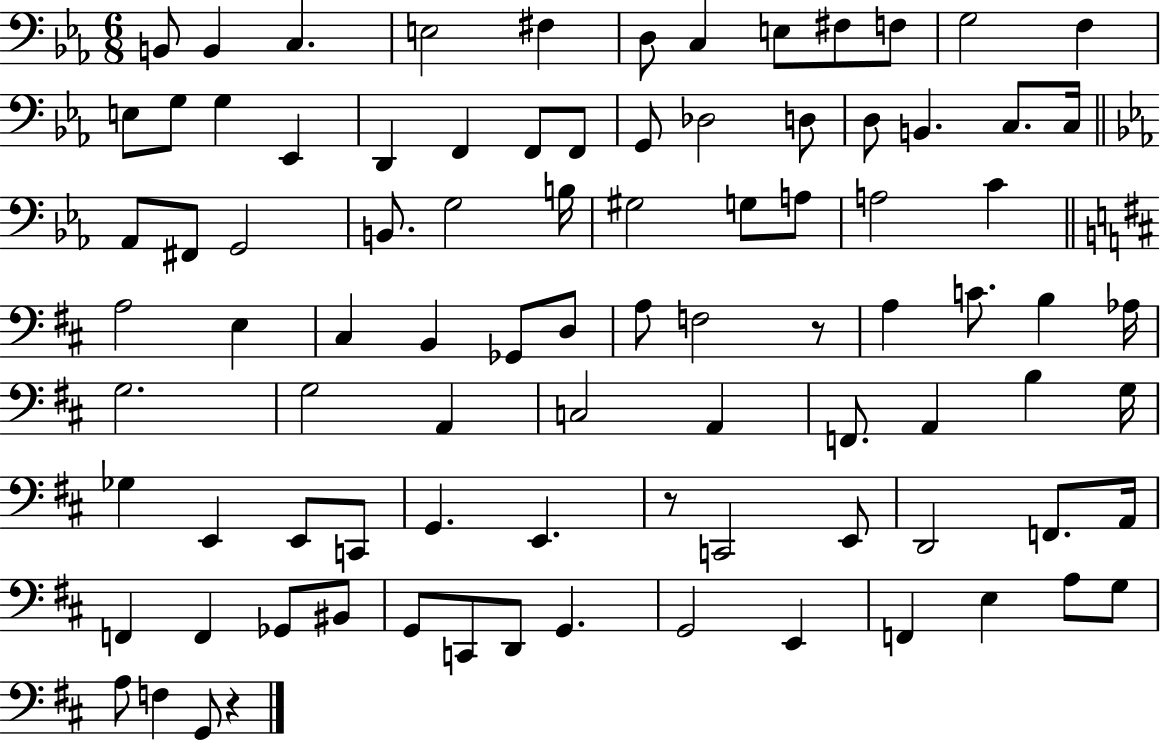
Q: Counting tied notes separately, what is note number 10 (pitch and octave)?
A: F3